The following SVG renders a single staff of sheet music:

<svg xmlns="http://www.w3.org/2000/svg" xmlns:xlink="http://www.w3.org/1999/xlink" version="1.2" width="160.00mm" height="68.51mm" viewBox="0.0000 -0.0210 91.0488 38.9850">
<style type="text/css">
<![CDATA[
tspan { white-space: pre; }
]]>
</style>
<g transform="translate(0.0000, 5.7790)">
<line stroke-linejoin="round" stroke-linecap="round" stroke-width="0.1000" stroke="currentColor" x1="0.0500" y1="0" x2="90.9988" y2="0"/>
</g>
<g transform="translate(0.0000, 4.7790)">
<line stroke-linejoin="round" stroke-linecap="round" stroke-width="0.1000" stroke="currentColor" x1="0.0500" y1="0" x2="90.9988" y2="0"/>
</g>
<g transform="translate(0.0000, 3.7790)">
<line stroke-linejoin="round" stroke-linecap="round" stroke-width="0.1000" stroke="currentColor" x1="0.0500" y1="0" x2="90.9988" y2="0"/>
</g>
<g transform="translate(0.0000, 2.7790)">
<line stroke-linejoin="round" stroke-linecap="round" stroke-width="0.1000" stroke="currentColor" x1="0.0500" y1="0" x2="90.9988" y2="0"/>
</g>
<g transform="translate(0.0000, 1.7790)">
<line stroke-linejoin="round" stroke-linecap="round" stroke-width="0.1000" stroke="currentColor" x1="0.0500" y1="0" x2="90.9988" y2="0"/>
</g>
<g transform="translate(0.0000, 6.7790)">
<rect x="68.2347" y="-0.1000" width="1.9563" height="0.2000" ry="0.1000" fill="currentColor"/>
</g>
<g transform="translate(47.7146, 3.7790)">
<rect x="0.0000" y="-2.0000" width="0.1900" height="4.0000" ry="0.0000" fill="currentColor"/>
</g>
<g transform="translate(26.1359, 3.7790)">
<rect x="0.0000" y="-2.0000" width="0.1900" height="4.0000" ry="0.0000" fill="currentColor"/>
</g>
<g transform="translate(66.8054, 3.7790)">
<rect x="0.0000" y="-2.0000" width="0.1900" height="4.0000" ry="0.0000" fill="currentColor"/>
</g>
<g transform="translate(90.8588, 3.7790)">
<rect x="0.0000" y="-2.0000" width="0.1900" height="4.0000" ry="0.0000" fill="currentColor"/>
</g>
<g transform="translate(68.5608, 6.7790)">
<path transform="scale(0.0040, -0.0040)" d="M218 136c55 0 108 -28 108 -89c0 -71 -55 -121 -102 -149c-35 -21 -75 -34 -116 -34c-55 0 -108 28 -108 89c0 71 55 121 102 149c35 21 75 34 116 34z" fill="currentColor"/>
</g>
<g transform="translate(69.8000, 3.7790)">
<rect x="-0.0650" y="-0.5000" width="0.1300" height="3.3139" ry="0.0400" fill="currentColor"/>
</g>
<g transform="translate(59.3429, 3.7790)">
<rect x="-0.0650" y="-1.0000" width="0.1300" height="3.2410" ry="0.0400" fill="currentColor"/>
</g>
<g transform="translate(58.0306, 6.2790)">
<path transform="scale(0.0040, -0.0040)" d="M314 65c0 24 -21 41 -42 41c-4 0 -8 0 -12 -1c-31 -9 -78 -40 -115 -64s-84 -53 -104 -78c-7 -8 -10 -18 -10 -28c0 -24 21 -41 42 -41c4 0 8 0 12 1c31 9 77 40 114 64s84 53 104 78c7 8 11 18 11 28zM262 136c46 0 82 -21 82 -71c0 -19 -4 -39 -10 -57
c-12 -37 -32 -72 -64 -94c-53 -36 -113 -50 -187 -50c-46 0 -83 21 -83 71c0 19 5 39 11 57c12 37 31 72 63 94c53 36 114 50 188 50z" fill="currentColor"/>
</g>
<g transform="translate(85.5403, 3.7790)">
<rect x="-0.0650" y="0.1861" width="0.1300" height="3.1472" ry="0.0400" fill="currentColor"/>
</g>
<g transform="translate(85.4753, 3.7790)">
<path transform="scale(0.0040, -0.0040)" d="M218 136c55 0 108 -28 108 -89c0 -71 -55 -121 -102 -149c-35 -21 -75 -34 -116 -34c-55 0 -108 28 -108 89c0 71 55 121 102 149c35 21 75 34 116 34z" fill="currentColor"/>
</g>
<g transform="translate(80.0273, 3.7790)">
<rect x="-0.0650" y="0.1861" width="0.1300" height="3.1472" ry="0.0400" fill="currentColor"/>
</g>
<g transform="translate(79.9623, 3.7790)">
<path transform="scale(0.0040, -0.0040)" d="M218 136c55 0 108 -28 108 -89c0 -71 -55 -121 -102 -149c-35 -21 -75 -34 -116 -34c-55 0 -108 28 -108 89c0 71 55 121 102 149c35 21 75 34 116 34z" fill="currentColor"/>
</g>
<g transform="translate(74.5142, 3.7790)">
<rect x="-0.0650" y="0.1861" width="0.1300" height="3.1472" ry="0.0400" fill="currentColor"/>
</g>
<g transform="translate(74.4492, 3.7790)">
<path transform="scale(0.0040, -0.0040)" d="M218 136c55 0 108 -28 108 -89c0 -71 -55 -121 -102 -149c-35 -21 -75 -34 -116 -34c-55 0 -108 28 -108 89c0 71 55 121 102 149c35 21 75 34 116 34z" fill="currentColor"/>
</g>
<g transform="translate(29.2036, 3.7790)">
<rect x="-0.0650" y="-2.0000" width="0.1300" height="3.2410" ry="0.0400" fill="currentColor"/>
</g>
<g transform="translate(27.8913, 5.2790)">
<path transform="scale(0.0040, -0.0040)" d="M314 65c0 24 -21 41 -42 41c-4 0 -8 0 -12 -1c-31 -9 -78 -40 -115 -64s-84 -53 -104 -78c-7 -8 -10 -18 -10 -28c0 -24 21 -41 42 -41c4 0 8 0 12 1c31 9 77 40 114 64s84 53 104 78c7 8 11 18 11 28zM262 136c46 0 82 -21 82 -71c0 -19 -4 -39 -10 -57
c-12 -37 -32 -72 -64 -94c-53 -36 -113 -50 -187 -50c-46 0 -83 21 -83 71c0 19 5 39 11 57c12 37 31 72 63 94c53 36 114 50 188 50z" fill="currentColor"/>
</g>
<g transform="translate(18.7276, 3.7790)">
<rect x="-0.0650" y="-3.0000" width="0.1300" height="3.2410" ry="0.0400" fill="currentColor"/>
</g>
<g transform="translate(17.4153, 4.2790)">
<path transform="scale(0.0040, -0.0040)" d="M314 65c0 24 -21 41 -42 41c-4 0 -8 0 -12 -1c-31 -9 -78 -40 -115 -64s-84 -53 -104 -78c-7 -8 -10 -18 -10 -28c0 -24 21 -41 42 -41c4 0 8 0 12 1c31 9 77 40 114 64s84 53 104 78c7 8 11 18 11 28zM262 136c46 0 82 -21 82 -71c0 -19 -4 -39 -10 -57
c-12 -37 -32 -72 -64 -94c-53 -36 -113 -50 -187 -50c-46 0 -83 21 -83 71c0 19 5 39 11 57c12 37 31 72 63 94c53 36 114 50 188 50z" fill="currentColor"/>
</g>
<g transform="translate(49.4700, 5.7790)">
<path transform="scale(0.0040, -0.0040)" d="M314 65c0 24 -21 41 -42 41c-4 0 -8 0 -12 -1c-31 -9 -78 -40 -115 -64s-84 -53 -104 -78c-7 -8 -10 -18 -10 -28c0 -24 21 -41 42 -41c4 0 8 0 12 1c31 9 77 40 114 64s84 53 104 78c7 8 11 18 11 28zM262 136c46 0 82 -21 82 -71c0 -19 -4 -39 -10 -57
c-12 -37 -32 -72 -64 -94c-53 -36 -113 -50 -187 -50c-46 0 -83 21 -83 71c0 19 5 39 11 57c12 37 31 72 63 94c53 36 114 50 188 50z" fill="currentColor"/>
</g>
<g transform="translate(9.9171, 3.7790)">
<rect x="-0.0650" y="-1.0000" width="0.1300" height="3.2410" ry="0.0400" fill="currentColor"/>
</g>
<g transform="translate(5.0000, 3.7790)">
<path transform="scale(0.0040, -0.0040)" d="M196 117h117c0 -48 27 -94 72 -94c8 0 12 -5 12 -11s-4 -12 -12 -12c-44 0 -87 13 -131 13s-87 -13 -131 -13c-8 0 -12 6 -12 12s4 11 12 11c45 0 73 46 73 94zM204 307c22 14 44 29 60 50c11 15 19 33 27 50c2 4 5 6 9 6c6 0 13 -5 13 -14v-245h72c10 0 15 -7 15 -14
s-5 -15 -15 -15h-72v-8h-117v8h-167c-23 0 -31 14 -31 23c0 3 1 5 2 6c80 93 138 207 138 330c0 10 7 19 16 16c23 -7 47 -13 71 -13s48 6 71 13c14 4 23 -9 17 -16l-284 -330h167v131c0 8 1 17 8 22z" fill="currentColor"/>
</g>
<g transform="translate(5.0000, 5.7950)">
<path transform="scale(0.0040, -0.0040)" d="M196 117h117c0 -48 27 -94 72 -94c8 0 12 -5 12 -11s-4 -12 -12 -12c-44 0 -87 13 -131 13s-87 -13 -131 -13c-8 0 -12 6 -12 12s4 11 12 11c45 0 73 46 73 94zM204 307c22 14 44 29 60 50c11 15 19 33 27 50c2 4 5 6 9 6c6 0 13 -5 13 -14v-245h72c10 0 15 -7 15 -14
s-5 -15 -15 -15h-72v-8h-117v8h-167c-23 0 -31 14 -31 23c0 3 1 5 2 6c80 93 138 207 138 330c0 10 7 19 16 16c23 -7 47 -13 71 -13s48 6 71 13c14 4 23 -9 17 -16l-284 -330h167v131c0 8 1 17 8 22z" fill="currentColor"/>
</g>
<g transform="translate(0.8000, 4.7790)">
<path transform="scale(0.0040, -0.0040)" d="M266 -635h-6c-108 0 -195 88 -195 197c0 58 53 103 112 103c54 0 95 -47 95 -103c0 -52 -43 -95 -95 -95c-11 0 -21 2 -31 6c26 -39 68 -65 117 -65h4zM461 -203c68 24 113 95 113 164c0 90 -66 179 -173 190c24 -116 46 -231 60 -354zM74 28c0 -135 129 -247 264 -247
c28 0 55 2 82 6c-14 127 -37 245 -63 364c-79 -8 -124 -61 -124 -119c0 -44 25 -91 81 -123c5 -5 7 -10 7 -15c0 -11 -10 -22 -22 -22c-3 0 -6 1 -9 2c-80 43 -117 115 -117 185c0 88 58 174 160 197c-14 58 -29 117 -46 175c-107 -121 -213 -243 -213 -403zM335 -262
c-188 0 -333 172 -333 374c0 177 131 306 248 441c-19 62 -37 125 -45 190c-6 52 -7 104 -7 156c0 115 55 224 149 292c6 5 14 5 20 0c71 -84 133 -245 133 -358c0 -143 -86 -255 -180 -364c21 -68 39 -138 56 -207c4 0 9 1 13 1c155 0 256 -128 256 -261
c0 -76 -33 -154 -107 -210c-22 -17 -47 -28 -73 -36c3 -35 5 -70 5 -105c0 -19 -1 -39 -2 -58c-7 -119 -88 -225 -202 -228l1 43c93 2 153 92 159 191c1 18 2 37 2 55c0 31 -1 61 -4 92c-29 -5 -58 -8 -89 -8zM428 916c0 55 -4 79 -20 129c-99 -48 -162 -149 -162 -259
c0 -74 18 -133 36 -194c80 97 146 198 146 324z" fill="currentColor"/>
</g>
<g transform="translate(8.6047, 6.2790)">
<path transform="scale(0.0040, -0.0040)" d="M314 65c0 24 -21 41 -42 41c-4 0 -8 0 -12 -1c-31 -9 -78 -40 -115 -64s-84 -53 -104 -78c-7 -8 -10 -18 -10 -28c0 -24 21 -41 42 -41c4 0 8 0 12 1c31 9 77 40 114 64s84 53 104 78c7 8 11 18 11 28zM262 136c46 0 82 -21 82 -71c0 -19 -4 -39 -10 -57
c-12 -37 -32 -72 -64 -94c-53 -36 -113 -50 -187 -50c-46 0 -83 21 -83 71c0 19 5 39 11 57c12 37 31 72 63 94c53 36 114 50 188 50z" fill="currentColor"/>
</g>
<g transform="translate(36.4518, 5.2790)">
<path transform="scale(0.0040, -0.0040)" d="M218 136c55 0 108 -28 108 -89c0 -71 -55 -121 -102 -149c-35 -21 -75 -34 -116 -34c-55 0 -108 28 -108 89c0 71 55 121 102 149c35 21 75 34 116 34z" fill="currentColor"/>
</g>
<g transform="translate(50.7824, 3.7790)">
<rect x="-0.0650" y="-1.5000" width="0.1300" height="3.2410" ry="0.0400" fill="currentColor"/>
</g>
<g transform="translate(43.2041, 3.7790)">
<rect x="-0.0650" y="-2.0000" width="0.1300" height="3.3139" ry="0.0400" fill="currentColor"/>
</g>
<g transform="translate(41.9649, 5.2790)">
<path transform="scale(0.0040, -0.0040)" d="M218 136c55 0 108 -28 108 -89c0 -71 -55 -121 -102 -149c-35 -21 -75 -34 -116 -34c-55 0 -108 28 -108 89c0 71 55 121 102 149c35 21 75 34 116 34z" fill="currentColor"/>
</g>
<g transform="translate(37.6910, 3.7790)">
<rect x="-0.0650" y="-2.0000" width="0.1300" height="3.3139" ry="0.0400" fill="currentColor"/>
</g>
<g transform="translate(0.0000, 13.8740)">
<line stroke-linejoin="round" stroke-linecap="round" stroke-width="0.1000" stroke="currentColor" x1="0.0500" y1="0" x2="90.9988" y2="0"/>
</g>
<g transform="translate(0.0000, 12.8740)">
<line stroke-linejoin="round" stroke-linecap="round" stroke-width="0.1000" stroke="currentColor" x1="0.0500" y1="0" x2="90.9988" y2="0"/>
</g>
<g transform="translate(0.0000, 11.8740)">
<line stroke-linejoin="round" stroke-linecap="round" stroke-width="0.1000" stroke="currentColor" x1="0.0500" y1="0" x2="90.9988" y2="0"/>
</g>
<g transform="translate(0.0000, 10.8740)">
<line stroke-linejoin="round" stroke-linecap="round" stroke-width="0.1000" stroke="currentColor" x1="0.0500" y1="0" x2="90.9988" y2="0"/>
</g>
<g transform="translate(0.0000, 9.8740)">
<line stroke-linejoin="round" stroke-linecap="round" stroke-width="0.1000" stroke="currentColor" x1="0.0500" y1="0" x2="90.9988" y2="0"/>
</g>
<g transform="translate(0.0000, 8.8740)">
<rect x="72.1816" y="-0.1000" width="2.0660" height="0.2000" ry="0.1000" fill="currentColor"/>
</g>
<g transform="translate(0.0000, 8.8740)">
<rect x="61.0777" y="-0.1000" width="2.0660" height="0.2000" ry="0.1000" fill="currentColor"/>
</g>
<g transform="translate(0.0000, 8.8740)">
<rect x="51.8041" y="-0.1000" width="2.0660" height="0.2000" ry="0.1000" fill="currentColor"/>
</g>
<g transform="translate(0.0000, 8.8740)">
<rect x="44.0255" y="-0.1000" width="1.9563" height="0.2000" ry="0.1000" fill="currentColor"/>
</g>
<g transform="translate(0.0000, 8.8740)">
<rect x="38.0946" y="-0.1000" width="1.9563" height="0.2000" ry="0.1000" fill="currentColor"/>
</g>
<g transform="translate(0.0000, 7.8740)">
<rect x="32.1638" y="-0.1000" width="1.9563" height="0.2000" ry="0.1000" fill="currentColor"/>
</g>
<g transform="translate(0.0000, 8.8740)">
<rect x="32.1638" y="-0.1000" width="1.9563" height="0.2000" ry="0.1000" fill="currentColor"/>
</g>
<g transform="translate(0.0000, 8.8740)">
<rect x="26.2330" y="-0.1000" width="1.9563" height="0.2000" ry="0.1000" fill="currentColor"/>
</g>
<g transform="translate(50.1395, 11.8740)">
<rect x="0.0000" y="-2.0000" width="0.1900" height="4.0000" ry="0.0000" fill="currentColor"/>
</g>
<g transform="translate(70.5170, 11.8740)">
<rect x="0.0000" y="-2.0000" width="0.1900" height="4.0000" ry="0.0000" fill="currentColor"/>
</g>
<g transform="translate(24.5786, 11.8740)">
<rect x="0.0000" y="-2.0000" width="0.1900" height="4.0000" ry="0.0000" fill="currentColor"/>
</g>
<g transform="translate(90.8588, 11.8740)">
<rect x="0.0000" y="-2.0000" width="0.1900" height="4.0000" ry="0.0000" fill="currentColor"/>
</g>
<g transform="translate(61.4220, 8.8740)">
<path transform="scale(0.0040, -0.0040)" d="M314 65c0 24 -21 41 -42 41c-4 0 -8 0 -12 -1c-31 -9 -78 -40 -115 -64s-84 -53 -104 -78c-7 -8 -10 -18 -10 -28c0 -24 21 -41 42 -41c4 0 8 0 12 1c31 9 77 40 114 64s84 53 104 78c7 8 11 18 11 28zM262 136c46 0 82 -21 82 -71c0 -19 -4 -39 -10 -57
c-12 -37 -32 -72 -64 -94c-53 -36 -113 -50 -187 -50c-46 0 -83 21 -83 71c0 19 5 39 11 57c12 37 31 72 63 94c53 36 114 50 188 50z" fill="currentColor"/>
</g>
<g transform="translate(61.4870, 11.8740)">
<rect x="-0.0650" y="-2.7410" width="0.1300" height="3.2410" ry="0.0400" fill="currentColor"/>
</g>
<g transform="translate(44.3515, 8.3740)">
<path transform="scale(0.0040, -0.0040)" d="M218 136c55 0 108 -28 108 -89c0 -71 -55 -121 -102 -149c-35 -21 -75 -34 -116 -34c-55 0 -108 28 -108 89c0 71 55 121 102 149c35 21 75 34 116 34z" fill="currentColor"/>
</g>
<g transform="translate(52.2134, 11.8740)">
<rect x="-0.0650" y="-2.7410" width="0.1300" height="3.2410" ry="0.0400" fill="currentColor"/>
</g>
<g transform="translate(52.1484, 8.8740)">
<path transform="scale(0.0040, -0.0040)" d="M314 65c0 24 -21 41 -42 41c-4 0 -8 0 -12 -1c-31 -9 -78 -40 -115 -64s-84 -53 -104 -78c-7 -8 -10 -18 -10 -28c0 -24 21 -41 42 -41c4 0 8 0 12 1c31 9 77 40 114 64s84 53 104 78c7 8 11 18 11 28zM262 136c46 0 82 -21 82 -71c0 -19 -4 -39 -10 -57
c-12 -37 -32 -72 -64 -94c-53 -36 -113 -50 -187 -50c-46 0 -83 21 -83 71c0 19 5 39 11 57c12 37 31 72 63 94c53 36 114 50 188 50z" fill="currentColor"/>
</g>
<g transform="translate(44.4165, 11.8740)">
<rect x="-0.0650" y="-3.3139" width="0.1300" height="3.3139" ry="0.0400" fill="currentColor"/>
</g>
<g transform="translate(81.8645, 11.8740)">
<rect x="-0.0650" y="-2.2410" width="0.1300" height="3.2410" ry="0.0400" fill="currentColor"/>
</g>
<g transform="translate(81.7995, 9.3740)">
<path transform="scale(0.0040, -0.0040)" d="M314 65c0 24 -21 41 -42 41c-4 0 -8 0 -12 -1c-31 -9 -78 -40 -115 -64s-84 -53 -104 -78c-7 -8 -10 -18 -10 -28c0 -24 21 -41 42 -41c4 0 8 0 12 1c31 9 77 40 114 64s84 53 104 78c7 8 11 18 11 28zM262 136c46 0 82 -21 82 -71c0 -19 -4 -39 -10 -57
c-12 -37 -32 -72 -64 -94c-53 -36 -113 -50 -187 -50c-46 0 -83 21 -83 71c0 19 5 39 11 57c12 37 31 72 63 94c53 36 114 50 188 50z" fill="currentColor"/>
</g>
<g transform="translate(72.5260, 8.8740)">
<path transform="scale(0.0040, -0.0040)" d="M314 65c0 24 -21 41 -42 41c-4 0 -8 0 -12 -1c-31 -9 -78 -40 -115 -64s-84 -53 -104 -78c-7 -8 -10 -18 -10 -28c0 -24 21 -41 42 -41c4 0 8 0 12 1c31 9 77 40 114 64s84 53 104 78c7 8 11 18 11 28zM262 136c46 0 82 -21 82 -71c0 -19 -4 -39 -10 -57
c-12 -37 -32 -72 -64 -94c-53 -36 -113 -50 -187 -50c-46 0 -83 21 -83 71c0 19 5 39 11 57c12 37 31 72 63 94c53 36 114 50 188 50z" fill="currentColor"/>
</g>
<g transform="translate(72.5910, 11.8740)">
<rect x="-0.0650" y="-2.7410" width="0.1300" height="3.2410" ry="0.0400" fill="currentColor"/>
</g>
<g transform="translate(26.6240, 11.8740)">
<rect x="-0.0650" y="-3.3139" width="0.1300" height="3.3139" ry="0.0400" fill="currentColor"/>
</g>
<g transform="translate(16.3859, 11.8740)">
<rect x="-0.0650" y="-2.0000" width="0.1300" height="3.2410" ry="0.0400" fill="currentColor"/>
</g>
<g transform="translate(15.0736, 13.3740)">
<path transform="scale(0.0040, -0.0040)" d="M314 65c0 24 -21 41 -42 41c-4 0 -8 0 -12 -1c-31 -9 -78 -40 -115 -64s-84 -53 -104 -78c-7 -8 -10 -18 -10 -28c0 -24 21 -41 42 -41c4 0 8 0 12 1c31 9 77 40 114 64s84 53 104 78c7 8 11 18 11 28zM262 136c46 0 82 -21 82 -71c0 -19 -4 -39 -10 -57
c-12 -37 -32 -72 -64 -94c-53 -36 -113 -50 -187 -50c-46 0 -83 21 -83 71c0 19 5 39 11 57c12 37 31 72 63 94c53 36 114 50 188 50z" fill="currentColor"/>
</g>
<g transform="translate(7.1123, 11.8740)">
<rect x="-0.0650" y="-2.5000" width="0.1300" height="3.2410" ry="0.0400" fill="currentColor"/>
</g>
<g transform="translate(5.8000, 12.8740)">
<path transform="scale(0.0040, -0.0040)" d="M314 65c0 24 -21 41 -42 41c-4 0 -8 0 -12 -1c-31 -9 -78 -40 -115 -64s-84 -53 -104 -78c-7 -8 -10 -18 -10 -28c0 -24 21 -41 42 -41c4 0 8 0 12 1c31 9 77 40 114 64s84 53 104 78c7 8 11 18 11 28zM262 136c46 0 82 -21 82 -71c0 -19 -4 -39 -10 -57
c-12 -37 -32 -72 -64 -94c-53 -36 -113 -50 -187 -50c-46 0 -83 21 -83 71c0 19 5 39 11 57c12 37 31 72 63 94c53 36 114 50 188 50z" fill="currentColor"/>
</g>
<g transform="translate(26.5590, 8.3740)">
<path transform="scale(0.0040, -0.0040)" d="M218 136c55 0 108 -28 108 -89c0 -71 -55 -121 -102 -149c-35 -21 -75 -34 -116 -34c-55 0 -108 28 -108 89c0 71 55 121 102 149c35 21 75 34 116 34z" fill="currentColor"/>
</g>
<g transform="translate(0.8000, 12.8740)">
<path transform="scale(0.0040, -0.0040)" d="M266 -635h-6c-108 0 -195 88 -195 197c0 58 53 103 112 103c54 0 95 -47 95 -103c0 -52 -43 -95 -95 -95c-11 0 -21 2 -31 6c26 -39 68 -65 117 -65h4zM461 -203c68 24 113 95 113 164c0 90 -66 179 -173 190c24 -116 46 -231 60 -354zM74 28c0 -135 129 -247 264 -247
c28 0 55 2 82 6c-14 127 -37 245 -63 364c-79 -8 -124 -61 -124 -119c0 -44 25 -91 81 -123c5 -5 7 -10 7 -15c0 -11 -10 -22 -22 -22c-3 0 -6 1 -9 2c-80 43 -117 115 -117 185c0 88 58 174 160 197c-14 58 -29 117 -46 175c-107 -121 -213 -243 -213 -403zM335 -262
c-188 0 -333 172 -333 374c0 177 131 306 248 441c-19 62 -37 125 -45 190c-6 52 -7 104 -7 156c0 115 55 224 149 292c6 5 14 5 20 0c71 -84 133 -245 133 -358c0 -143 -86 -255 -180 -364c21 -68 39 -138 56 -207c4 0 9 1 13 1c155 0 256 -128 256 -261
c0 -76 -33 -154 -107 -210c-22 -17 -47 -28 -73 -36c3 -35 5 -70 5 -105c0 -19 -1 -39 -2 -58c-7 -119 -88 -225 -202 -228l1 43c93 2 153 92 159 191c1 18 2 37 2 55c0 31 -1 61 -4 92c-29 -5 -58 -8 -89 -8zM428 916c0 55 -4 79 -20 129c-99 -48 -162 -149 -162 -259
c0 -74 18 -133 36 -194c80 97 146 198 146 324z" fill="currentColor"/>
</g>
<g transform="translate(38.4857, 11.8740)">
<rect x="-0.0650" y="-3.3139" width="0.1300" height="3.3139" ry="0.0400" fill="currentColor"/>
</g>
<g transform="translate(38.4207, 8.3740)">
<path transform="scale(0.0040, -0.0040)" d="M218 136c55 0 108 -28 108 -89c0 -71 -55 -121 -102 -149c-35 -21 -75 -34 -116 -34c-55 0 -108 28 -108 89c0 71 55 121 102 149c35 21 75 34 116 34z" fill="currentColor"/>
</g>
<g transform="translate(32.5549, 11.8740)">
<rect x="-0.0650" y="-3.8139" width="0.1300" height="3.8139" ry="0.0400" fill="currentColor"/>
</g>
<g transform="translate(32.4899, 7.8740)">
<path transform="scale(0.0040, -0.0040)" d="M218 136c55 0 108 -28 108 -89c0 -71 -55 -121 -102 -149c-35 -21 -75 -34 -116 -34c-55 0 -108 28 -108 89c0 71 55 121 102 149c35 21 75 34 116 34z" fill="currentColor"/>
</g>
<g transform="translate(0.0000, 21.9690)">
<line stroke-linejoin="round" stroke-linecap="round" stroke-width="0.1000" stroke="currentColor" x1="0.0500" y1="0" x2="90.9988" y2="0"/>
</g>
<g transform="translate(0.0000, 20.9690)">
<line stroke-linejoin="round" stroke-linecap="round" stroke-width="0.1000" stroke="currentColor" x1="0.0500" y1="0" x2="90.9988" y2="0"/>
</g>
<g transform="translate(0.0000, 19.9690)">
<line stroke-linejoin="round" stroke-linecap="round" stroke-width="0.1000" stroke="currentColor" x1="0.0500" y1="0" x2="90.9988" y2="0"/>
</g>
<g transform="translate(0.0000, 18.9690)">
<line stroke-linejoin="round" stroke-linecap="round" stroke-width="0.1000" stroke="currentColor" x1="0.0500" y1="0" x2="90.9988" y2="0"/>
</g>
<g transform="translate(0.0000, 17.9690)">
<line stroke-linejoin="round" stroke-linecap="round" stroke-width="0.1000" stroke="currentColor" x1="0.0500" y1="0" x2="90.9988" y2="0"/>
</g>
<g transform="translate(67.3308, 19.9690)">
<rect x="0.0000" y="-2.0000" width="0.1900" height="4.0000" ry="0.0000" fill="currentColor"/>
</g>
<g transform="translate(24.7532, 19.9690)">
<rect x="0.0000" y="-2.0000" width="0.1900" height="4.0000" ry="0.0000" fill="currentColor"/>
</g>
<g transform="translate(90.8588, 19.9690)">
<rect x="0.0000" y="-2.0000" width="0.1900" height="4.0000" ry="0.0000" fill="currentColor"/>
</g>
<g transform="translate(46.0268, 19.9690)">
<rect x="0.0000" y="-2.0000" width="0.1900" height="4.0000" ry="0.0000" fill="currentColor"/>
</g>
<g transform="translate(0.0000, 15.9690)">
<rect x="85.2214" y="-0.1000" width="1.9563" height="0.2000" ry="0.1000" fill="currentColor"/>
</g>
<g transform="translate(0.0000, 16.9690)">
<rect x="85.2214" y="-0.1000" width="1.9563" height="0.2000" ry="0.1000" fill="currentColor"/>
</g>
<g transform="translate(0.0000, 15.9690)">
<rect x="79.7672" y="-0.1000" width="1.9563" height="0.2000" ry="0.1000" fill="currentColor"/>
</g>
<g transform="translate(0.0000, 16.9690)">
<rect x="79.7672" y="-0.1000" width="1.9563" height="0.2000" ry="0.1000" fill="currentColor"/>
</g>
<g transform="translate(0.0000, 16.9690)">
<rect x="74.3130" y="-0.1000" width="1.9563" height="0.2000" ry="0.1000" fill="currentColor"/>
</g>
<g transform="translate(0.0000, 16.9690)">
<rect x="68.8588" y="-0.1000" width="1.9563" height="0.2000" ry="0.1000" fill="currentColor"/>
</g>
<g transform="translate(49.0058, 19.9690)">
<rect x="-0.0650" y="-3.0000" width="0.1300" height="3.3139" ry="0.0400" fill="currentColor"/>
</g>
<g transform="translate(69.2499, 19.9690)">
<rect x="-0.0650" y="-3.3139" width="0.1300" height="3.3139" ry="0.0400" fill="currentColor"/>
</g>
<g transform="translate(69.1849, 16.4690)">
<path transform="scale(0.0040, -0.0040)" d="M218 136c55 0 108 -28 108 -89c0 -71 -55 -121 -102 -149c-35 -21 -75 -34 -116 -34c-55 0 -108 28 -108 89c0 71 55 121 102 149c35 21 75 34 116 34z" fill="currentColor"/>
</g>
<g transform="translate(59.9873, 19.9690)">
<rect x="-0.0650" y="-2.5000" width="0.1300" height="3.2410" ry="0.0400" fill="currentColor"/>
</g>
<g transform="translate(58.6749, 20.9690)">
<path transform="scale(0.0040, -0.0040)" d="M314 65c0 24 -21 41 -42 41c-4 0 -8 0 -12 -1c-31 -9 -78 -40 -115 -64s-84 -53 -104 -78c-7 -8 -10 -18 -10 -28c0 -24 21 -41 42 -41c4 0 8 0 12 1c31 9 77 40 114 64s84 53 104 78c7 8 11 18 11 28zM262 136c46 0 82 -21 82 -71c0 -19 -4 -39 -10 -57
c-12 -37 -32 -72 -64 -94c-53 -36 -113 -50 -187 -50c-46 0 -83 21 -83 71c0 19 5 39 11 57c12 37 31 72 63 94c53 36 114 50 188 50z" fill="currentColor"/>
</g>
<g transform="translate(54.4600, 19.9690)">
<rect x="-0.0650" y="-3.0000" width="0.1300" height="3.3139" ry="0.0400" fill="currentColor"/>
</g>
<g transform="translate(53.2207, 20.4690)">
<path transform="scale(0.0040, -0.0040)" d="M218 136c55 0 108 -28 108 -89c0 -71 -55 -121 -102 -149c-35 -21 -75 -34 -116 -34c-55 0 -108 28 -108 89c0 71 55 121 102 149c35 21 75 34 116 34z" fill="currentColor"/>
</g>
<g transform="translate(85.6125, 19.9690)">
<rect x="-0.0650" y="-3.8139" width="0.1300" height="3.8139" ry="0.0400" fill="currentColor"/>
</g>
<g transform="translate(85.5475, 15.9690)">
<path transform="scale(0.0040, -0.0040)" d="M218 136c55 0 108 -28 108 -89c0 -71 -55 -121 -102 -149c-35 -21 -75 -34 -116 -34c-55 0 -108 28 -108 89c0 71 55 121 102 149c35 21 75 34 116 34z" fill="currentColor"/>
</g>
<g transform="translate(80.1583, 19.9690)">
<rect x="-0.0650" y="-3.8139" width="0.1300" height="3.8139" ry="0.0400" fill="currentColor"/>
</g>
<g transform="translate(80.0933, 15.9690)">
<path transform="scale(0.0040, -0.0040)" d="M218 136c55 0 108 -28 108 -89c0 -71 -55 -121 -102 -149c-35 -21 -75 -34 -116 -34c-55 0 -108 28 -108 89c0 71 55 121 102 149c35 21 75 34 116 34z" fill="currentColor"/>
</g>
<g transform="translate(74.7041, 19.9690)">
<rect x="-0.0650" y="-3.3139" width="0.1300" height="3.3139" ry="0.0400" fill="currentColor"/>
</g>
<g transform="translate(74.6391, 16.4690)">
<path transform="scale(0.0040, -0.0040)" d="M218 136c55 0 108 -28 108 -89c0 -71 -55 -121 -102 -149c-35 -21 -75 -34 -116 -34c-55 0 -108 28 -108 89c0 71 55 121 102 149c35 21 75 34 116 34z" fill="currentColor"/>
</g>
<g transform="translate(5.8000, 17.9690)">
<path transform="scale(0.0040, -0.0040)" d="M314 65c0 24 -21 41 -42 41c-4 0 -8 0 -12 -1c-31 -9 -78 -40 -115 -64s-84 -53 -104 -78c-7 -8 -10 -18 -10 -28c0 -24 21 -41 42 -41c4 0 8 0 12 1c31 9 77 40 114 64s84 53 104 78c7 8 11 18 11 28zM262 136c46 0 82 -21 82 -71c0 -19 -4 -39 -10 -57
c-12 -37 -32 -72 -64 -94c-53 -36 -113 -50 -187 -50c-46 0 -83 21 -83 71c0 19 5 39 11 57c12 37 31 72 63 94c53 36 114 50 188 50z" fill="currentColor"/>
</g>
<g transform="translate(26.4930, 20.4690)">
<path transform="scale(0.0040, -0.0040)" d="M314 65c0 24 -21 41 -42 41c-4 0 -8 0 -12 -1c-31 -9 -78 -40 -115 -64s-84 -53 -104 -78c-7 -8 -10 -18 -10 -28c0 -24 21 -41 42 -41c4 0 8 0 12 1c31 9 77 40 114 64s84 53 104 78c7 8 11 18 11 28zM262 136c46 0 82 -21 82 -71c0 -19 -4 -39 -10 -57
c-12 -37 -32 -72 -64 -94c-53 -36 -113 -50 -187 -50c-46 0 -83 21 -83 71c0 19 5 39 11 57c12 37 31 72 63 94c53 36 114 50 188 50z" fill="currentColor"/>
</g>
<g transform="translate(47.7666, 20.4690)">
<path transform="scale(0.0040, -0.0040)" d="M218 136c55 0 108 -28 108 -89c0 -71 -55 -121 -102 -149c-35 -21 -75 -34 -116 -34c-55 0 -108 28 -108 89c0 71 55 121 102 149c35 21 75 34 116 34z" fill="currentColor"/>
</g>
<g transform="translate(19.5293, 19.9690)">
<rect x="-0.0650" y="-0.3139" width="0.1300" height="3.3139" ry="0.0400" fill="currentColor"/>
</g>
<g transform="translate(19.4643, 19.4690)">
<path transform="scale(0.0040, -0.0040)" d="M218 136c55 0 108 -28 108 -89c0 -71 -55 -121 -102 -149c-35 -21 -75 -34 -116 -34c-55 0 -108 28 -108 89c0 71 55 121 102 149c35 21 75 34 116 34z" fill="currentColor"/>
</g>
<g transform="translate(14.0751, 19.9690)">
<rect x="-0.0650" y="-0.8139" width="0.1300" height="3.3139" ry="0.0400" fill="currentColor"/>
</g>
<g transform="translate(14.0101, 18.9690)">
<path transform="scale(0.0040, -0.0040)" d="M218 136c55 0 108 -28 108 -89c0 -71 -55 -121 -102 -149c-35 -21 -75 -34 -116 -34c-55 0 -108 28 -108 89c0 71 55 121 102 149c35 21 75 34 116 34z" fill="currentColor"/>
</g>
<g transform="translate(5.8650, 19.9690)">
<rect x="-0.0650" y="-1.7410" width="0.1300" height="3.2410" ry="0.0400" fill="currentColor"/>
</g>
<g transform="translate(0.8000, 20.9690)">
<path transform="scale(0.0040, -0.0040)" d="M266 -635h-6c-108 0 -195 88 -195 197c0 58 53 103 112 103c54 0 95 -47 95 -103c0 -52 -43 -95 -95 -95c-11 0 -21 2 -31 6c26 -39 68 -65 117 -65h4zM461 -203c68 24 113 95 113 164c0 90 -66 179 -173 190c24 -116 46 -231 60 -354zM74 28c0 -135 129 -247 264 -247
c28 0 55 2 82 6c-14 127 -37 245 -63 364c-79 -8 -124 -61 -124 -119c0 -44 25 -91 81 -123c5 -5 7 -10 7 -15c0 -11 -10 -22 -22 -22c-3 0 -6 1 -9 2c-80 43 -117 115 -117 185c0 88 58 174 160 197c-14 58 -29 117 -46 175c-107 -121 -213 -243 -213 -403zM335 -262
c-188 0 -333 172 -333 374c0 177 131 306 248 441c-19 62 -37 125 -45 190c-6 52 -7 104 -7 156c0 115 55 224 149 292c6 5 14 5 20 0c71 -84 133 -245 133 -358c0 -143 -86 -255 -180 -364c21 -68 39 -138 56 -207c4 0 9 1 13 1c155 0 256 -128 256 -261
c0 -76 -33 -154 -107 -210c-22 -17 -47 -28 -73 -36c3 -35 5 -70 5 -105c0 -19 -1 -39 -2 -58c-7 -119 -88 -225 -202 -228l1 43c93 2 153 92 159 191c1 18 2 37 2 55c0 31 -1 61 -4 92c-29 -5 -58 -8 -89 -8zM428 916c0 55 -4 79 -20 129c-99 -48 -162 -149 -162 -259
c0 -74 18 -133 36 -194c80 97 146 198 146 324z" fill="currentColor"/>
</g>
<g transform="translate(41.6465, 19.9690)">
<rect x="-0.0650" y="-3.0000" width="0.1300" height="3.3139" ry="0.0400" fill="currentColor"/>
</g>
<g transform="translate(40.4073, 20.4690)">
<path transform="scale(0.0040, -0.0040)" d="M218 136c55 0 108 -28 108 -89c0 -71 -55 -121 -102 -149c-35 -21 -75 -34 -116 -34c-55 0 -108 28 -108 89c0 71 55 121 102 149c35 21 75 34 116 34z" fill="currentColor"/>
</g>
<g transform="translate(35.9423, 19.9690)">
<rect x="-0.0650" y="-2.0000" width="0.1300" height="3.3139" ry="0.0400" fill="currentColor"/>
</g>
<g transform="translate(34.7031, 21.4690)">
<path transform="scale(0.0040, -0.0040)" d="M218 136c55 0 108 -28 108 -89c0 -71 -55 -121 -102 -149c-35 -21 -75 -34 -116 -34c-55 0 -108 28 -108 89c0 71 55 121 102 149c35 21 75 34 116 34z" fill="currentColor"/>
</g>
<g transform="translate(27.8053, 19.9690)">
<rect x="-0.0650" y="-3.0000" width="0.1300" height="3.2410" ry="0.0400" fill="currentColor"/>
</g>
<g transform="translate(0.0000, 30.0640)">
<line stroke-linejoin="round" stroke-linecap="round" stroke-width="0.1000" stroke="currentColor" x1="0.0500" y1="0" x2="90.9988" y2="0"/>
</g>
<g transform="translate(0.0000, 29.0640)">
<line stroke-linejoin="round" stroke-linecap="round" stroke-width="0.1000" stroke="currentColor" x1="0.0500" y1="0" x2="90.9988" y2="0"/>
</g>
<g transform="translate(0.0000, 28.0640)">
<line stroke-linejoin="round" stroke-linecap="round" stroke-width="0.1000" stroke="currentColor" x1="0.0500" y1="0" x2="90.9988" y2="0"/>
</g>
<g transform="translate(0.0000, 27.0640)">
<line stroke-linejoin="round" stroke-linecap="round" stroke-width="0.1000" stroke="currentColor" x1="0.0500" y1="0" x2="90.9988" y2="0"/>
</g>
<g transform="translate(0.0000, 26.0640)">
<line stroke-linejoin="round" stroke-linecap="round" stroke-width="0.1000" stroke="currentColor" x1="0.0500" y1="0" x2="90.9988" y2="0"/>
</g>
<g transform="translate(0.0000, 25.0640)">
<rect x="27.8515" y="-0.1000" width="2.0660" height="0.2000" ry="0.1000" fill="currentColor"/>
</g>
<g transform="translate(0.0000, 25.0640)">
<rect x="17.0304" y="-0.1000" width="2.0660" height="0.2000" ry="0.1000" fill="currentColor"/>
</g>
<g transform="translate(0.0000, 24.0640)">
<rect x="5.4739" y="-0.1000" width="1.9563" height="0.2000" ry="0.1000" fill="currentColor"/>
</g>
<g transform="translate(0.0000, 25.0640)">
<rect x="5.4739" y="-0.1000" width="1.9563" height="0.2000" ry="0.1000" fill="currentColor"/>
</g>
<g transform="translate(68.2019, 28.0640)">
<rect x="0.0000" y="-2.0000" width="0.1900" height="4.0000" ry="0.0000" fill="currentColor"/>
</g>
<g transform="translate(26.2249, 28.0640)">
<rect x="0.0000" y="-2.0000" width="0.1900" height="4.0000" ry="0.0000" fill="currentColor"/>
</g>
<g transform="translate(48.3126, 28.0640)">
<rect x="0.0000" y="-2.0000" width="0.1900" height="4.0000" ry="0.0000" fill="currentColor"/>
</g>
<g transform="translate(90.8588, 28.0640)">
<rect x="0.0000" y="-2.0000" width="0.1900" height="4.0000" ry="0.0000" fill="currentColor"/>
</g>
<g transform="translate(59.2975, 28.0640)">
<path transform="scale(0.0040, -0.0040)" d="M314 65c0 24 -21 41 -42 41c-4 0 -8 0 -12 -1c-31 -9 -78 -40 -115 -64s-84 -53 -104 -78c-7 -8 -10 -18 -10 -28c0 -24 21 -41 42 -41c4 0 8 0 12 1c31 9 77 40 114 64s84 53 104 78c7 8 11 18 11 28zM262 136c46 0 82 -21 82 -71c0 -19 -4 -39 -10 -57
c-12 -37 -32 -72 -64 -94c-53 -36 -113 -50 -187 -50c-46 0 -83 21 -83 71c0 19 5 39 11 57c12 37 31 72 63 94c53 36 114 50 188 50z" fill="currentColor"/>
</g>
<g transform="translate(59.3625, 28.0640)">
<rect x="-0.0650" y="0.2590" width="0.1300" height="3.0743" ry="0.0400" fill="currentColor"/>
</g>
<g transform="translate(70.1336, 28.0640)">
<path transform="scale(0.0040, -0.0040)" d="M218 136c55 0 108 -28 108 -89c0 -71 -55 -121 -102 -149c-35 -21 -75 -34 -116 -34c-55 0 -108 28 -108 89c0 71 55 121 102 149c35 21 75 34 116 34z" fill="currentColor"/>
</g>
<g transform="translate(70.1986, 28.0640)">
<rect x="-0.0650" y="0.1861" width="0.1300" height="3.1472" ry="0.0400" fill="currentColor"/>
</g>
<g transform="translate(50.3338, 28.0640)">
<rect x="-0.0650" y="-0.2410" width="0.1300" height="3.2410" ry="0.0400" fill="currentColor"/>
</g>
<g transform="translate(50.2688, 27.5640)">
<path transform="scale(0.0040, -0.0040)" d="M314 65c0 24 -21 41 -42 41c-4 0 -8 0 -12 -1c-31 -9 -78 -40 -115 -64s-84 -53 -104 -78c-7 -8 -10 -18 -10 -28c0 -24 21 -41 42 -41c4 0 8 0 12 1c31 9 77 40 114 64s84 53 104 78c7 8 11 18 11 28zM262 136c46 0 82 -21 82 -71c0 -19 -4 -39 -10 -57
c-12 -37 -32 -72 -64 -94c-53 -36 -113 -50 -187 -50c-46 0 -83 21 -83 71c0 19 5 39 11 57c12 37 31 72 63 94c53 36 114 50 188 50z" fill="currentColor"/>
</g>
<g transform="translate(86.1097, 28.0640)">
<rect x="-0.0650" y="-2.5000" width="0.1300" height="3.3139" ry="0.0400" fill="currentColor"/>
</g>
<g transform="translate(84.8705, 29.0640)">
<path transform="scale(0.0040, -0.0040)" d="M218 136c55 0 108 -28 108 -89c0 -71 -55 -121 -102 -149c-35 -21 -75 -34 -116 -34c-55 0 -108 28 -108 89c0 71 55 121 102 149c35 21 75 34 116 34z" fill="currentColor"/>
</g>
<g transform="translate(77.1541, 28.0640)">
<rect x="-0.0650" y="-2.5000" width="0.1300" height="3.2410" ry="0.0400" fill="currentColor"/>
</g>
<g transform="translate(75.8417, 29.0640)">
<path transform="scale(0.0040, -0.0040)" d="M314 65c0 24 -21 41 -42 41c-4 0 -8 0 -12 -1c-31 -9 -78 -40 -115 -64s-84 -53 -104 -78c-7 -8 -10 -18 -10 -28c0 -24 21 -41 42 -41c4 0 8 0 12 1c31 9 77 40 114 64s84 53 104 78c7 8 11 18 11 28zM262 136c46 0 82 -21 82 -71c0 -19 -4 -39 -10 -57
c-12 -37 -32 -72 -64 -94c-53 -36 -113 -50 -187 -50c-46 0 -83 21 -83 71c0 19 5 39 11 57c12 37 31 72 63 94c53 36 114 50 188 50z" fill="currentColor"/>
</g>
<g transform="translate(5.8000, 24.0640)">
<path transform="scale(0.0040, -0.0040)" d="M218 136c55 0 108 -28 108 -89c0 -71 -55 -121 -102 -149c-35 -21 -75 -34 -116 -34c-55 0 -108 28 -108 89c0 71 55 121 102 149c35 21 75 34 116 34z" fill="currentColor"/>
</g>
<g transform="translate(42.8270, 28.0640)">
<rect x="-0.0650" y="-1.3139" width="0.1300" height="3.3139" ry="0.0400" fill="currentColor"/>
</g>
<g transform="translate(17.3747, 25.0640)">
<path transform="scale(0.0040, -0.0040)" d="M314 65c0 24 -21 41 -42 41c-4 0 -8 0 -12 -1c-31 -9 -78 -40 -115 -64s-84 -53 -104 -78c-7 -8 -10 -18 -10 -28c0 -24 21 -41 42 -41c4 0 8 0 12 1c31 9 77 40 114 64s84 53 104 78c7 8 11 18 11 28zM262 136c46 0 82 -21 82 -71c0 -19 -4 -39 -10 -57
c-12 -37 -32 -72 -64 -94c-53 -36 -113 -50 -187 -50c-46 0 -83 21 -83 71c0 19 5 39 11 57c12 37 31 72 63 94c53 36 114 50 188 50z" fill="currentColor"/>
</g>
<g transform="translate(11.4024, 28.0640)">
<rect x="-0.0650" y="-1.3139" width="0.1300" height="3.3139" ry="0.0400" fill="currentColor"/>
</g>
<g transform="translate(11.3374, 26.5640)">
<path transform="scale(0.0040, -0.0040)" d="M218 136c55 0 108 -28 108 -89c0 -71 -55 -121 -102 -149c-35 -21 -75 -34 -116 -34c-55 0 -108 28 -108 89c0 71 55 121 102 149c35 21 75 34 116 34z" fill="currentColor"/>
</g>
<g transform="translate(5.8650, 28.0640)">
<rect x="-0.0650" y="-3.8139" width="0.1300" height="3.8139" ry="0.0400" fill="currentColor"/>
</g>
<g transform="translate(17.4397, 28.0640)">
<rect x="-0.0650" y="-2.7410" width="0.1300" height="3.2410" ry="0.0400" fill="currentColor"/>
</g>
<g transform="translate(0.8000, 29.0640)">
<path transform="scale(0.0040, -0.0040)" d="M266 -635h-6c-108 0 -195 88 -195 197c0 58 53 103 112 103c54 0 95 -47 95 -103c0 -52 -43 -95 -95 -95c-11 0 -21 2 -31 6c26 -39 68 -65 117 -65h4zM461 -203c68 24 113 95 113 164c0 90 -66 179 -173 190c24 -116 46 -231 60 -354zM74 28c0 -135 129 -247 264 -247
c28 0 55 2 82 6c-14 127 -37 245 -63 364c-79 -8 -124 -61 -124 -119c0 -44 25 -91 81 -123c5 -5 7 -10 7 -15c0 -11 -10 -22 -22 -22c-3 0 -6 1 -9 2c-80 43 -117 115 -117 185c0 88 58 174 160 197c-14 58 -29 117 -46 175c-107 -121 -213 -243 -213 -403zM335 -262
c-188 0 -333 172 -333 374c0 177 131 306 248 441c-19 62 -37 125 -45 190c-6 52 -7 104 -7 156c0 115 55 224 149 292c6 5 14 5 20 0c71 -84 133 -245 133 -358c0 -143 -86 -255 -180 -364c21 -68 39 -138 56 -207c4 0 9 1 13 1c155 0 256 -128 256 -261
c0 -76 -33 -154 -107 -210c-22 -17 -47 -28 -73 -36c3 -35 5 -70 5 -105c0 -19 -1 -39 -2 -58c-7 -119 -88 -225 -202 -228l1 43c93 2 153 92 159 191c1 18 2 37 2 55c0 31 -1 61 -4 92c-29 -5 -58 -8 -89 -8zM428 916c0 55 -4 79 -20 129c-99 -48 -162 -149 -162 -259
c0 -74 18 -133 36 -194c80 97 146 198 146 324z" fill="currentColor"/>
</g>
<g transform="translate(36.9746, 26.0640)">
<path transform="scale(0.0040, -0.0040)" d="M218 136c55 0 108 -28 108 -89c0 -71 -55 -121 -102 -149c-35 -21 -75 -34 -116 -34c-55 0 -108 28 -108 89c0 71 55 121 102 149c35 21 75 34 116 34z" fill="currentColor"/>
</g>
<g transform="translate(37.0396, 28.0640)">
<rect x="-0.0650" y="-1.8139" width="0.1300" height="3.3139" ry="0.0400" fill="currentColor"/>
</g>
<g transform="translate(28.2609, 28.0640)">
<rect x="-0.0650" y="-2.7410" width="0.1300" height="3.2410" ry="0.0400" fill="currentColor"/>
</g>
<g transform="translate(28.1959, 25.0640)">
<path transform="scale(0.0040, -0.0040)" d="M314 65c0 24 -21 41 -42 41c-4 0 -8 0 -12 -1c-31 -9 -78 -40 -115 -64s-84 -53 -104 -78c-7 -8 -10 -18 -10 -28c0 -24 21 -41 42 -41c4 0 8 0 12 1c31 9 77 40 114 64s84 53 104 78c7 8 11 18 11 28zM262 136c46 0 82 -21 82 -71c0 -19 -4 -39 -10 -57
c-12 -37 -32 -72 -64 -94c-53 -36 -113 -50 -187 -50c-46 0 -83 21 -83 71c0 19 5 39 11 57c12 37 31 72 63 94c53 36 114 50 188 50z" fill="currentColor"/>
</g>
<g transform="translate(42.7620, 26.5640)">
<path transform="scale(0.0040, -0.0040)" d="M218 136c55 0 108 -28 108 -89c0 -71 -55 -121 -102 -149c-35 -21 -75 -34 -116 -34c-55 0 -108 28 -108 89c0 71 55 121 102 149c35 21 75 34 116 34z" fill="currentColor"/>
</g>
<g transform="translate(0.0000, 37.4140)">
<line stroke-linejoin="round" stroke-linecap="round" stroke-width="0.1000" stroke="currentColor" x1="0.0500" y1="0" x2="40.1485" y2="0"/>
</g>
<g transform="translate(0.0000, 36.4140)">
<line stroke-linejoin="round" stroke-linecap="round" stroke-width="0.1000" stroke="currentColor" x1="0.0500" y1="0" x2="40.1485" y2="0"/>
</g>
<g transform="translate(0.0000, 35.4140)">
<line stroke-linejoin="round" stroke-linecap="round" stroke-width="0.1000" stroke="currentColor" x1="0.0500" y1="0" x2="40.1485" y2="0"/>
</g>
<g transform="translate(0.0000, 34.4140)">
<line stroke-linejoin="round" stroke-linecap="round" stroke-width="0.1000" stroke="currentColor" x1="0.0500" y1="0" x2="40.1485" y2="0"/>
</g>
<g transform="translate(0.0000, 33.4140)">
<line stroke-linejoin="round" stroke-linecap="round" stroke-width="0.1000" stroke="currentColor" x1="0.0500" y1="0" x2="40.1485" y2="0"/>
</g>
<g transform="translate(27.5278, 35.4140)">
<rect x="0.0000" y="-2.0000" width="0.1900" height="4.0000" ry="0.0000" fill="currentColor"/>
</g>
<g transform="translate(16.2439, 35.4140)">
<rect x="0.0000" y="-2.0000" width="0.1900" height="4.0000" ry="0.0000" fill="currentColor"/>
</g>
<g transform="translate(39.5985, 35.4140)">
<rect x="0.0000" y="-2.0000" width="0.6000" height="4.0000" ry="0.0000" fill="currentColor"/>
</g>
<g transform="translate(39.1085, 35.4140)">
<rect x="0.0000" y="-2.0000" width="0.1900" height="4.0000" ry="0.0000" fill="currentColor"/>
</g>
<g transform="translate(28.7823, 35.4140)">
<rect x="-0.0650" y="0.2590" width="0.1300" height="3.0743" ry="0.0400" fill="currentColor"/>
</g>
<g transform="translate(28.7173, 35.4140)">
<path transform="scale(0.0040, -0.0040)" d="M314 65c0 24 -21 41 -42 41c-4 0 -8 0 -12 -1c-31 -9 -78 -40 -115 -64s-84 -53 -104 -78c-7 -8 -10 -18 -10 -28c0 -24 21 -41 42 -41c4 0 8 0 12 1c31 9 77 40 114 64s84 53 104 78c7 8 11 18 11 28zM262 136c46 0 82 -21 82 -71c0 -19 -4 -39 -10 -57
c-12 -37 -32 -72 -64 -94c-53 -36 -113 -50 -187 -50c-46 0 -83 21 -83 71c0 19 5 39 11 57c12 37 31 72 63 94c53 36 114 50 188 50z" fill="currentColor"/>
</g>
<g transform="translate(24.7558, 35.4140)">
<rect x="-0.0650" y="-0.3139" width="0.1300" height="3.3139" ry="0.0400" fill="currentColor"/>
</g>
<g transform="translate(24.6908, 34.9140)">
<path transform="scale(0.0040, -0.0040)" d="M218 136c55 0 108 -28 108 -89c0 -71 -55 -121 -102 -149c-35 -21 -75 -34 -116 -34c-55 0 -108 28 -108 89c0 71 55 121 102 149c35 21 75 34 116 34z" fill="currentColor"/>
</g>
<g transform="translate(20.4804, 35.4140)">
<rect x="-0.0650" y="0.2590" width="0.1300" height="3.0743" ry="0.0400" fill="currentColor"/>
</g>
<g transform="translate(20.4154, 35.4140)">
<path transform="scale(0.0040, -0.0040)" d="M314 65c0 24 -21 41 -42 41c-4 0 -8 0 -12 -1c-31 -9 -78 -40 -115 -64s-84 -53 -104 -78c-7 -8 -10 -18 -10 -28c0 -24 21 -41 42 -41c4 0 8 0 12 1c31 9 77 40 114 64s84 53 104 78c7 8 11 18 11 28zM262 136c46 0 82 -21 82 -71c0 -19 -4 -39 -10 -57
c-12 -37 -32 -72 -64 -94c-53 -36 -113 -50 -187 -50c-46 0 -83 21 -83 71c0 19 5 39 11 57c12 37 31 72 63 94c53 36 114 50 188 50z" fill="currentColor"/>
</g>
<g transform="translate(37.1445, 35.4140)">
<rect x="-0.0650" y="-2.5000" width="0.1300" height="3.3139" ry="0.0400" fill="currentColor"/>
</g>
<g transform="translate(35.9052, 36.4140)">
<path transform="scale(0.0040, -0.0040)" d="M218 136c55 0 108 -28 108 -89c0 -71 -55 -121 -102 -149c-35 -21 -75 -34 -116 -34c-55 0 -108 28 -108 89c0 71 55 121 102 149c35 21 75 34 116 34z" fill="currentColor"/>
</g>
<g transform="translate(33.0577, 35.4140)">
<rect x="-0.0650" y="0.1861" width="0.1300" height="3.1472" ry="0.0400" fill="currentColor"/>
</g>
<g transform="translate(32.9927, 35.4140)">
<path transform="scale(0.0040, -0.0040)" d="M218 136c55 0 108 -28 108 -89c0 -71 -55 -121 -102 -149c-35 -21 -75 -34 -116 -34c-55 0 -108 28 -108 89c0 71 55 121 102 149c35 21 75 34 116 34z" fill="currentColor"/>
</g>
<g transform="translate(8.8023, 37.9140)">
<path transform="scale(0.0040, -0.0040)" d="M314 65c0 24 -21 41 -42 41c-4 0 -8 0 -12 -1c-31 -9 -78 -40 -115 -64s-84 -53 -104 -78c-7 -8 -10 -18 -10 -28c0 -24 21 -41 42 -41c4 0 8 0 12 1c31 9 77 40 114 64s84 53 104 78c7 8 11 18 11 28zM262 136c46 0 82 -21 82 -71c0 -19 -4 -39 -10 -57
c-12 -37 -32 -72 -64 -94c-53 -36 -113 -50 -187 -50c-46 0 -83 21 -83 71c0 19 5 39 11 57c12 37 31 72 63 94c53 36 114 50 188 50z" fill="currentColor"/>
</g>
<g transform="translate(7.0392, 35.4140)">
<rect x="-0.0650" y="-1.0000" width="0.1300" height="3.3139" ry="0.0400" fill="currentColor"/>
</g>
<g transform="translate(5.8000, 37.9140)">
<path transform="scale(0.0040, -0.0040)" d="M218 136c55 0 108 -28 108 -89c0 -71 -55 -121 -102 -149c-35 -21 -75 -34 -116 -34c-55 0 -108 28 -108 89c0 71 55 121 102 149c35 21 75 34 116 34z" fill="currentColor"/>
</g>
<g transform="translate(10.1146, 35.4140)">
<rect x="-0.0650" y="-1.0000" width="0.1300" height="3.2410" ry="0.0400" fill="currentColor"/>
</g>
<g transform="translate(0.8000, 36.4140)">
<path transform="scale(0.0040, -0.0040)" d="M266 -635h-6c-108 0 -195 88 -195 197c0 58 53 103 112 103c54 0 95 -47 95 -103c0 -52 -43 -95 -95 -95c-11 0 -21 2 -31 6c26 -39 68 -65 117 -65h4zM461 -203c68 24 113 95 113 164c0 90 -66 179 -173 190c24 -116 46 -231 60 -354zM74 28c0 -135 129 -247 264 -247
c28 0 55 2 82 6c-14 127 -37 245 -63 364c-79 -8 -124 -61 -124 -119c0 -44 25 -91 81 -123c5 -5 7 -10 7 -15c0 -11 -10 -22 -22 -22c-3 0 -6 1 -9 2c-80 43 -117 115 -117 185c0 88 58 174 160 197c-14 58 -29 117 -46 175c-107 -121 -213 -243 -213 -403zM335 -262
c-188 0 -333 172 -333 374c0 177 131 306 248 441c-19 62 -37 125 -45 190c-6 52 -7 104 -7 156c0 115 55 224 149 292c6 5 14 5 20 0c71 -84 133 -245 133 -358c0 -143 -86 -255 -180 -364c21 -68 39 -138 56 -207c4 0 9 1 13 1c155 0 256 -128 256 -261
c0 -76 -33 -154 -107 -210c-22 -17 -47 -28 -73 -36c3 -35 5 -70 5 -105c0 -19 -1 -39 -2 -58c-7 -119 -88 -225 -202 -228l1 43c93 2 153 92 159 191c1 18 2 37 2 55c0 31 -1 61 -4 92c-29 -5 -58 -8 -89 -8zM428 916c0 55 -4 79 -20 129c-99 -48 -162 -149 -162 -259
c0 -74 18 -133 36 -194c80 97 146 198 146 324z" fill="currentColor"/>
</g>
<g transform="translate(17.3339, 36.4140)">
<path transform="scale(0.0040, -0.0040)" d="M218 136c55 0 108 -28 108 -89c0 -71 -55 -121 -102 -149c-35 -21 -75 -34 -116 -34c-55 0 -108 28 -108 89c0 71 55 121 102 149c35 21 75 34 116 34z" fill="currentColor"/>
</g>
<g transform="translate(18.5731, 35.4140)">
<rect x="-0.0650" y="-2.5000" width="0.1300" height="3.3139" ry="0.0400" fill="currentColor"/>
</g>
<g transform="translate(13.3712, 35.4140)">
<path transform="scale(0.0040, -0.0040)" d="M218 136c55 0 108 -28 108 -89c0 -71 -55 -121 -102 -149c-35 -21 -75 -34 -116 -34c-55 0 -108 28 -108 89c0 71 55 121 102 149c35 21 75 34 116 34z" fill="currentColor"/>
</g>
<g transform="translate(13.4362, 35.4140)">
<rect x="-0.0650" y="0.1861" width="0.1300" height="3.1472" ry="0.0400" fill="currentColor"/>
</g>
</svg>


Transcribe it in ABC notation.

X:1
T:
M:4/4
L:1/8
K:C
D4 A4 | F4 F2 F2 | E4 D4 | C2 B2 B2 B2 |
G4 F4 | b2 c'2 b2 b2 | a4 a4 | a4 g4 |
f4 d2 c2 | A4 F2 A2 | A2 A2 G4 | b2 b2 c'2 c'2 |
c'2 e2 a4 | a4 f2 e2 | c4 B4 | B2 G4 G2 |
D2 D4 B2 | G2 B4 c2 | B4 B2 G2 |]